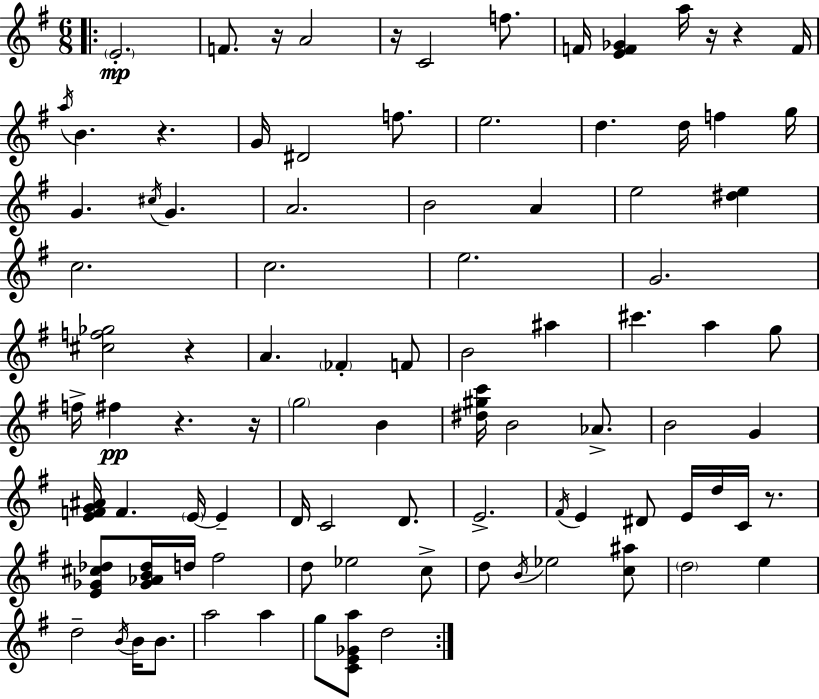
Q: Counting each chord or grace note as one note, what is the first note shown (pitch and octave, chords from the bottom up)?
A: E4